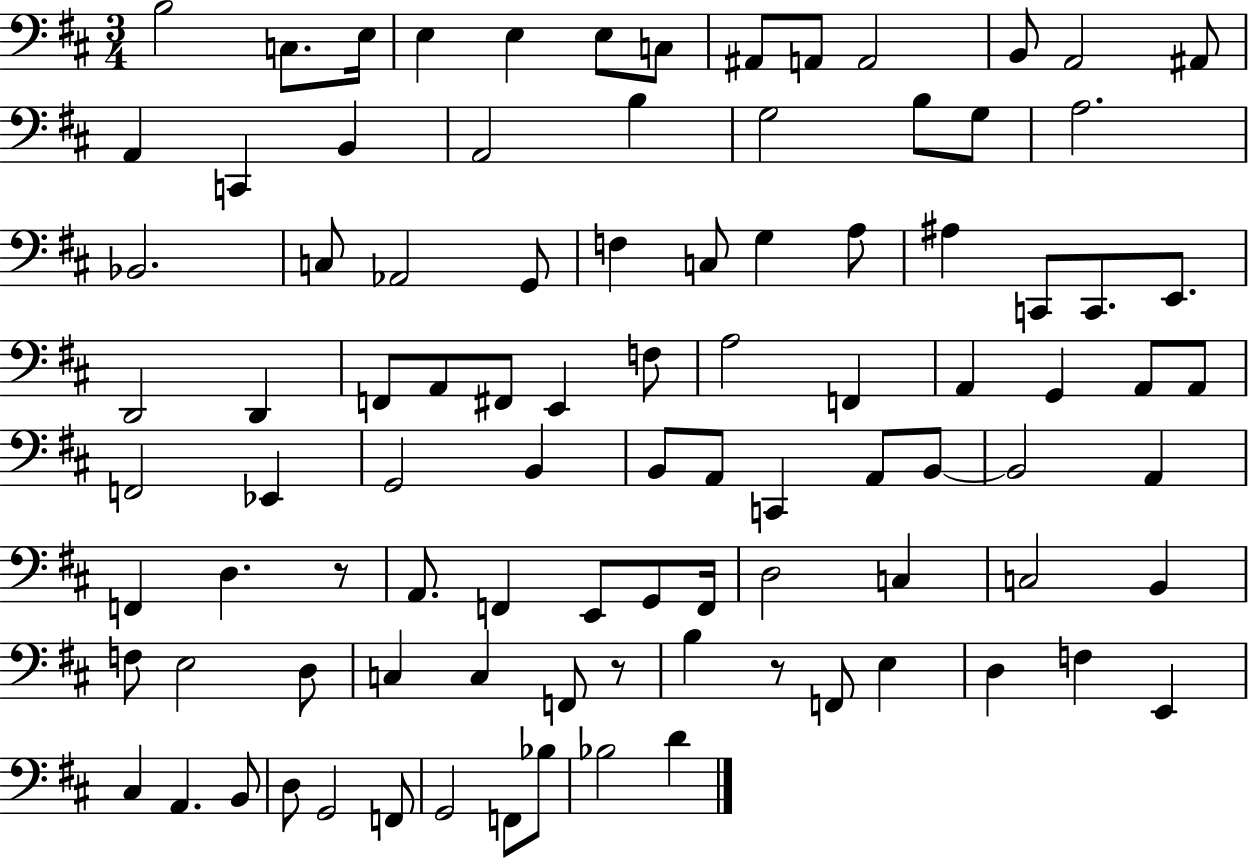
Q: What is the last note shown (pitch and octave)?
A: D4